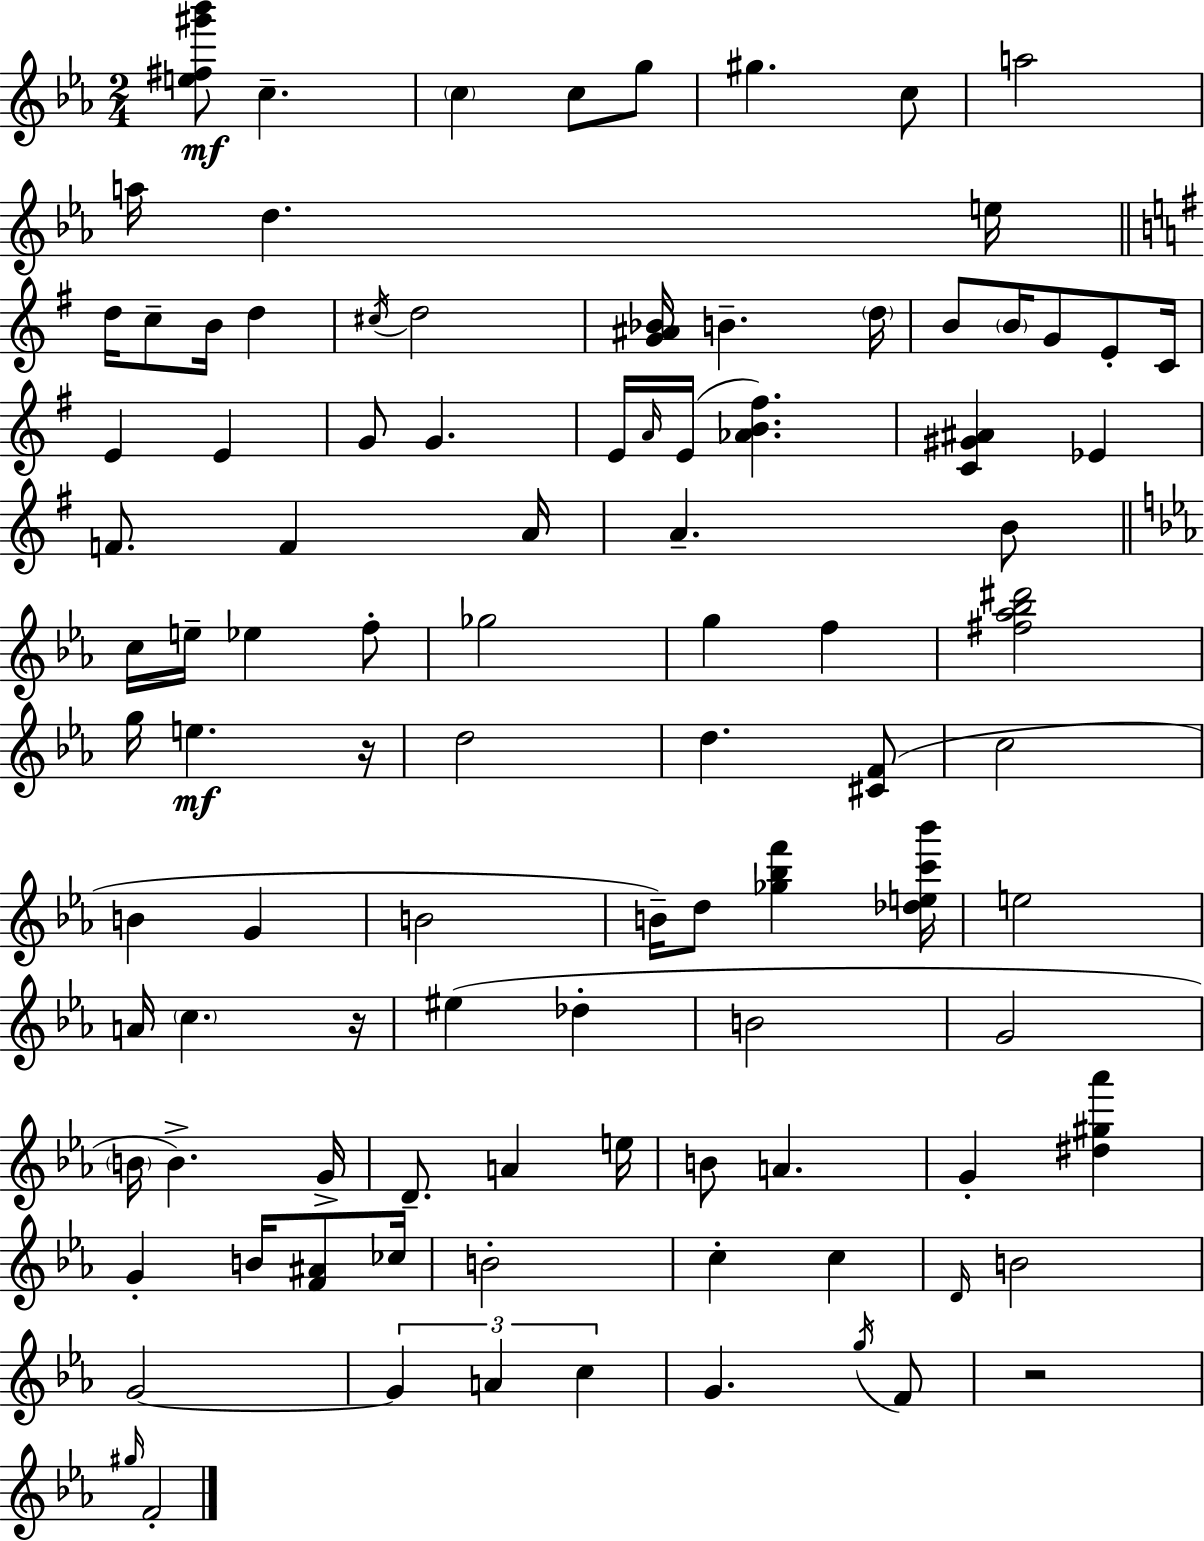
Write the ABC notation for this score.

X:1
T:
M:2/4
L:1/8
K:Eb
!mf![=e^f^g'b'] !tenuto!c3 | c2 c g | ^g3 c | =a4 |
=a/2 d3 =e/2 ||
K:G
d/2 !tenuto!c B/2 d2 | {/^c/2} d4 | [G^A_B]/2 !tenuto!=B3 d/2 | B B/2 G .E C/2 |
E2 E2 | G G3 | E/2 {A/2} (E/2 [_ABf]3) | [C^G^A]2 _E2 |
=F3/2 =F2 A/2 | !tenuto!A3 B ||
K:Eb
c/2 !tenuto!=e/2 _e2 .f | _g4 | g2 f2 | [^fab^d']4 |
g/2 !mf!=e3 z/2 | d4 | d3 ([^CF] | c4 |
=B2 G2 | =B4 | !tenuto!=B/2) d [_g_bf']2 [_d=ec'_b']/2 | =e4 |
=A/2 c3 z/2 | (^e2 ._d2 | =B4 | G4 |
=B/2 !accent!=B3) !accent!G/2 | !tenuto!D3/2 =A2 =e/2 | =B =A3 | .G2 [^d^ga']2 |
.G2 =B/2 [F^A] _c/2 | .=B4 | .c2 c2 | {D/2} =B4 |
G4- | (3G2 =A2 c2 | G3 {/g/2} F | z4 |
{^g/2} .F4 |]